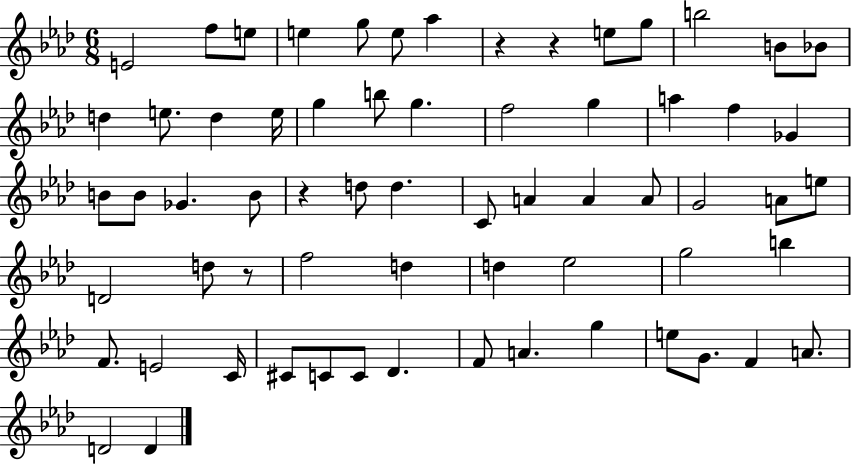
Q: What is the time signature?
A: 6/8